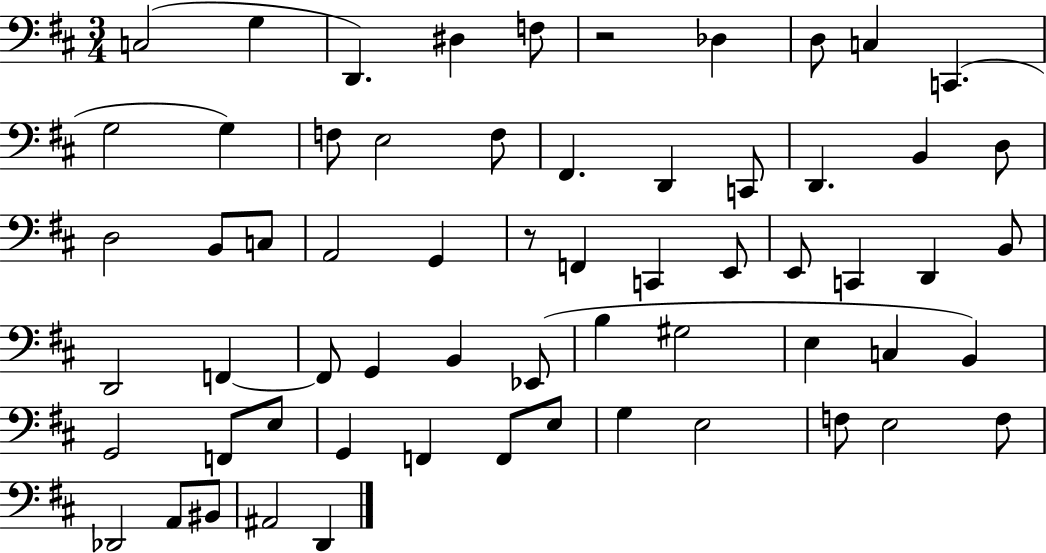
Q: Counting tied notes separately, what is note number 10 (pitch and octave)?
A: G3